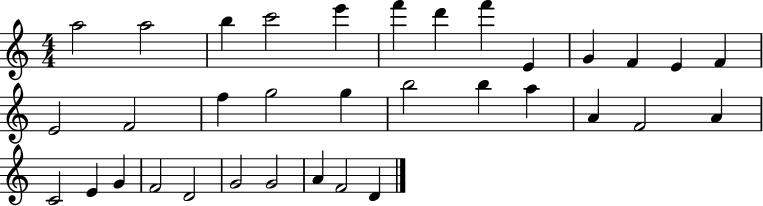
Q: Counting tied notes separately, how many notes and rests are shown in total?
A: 34